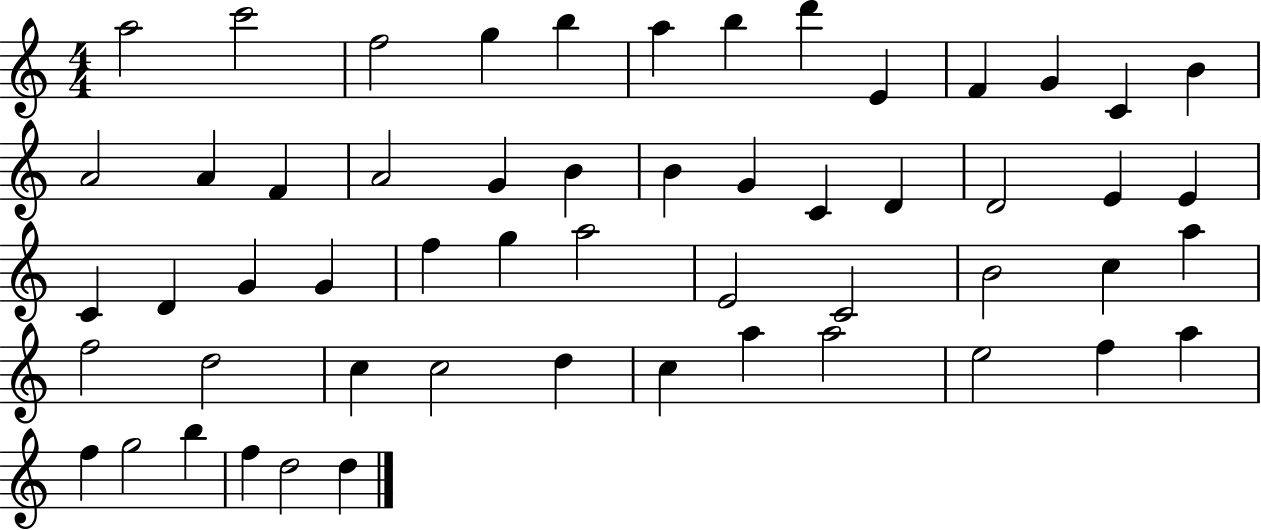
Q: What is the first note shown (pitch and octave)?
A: A5